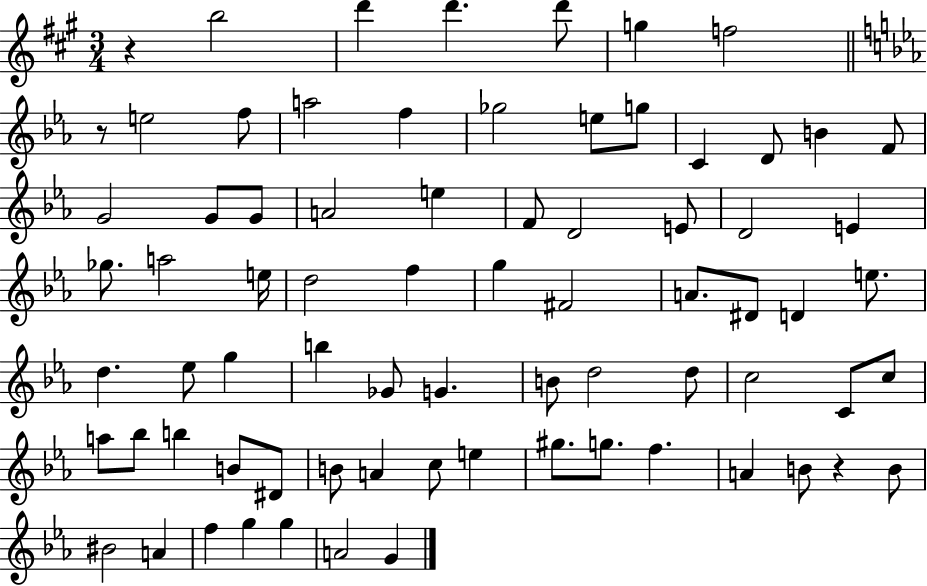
R/q B5/h D6/q D6/q. D6/e G5/q F5/h R/e E5/h F5/e A5/h F5/q Gb5/h E5/e G5/e C4/q D4/e B4/q F4/e G4/h G4/e G4/e A4/h E5/q F4/e D4/h E4/e D4/h E4/q Gb5/e. A5/h E5/s D5/h F5/q G5/q F#4/h A4/e. D#4/e D4/q E5/e. D5/q. Eb5/e G5/q B5/q Gb4/e G4/q. B4/e D5/h D5/e C5/h C4/e C5/e A5/e Bb5/e B5/q B4/e D#4/e B4/e A4/q C5/e E5/q G#5/e. G5/e. F5/q. A4/q B4/e R/q B4/e B#4/h A4/q F5/q G5/q G5/q A4/h G4/q